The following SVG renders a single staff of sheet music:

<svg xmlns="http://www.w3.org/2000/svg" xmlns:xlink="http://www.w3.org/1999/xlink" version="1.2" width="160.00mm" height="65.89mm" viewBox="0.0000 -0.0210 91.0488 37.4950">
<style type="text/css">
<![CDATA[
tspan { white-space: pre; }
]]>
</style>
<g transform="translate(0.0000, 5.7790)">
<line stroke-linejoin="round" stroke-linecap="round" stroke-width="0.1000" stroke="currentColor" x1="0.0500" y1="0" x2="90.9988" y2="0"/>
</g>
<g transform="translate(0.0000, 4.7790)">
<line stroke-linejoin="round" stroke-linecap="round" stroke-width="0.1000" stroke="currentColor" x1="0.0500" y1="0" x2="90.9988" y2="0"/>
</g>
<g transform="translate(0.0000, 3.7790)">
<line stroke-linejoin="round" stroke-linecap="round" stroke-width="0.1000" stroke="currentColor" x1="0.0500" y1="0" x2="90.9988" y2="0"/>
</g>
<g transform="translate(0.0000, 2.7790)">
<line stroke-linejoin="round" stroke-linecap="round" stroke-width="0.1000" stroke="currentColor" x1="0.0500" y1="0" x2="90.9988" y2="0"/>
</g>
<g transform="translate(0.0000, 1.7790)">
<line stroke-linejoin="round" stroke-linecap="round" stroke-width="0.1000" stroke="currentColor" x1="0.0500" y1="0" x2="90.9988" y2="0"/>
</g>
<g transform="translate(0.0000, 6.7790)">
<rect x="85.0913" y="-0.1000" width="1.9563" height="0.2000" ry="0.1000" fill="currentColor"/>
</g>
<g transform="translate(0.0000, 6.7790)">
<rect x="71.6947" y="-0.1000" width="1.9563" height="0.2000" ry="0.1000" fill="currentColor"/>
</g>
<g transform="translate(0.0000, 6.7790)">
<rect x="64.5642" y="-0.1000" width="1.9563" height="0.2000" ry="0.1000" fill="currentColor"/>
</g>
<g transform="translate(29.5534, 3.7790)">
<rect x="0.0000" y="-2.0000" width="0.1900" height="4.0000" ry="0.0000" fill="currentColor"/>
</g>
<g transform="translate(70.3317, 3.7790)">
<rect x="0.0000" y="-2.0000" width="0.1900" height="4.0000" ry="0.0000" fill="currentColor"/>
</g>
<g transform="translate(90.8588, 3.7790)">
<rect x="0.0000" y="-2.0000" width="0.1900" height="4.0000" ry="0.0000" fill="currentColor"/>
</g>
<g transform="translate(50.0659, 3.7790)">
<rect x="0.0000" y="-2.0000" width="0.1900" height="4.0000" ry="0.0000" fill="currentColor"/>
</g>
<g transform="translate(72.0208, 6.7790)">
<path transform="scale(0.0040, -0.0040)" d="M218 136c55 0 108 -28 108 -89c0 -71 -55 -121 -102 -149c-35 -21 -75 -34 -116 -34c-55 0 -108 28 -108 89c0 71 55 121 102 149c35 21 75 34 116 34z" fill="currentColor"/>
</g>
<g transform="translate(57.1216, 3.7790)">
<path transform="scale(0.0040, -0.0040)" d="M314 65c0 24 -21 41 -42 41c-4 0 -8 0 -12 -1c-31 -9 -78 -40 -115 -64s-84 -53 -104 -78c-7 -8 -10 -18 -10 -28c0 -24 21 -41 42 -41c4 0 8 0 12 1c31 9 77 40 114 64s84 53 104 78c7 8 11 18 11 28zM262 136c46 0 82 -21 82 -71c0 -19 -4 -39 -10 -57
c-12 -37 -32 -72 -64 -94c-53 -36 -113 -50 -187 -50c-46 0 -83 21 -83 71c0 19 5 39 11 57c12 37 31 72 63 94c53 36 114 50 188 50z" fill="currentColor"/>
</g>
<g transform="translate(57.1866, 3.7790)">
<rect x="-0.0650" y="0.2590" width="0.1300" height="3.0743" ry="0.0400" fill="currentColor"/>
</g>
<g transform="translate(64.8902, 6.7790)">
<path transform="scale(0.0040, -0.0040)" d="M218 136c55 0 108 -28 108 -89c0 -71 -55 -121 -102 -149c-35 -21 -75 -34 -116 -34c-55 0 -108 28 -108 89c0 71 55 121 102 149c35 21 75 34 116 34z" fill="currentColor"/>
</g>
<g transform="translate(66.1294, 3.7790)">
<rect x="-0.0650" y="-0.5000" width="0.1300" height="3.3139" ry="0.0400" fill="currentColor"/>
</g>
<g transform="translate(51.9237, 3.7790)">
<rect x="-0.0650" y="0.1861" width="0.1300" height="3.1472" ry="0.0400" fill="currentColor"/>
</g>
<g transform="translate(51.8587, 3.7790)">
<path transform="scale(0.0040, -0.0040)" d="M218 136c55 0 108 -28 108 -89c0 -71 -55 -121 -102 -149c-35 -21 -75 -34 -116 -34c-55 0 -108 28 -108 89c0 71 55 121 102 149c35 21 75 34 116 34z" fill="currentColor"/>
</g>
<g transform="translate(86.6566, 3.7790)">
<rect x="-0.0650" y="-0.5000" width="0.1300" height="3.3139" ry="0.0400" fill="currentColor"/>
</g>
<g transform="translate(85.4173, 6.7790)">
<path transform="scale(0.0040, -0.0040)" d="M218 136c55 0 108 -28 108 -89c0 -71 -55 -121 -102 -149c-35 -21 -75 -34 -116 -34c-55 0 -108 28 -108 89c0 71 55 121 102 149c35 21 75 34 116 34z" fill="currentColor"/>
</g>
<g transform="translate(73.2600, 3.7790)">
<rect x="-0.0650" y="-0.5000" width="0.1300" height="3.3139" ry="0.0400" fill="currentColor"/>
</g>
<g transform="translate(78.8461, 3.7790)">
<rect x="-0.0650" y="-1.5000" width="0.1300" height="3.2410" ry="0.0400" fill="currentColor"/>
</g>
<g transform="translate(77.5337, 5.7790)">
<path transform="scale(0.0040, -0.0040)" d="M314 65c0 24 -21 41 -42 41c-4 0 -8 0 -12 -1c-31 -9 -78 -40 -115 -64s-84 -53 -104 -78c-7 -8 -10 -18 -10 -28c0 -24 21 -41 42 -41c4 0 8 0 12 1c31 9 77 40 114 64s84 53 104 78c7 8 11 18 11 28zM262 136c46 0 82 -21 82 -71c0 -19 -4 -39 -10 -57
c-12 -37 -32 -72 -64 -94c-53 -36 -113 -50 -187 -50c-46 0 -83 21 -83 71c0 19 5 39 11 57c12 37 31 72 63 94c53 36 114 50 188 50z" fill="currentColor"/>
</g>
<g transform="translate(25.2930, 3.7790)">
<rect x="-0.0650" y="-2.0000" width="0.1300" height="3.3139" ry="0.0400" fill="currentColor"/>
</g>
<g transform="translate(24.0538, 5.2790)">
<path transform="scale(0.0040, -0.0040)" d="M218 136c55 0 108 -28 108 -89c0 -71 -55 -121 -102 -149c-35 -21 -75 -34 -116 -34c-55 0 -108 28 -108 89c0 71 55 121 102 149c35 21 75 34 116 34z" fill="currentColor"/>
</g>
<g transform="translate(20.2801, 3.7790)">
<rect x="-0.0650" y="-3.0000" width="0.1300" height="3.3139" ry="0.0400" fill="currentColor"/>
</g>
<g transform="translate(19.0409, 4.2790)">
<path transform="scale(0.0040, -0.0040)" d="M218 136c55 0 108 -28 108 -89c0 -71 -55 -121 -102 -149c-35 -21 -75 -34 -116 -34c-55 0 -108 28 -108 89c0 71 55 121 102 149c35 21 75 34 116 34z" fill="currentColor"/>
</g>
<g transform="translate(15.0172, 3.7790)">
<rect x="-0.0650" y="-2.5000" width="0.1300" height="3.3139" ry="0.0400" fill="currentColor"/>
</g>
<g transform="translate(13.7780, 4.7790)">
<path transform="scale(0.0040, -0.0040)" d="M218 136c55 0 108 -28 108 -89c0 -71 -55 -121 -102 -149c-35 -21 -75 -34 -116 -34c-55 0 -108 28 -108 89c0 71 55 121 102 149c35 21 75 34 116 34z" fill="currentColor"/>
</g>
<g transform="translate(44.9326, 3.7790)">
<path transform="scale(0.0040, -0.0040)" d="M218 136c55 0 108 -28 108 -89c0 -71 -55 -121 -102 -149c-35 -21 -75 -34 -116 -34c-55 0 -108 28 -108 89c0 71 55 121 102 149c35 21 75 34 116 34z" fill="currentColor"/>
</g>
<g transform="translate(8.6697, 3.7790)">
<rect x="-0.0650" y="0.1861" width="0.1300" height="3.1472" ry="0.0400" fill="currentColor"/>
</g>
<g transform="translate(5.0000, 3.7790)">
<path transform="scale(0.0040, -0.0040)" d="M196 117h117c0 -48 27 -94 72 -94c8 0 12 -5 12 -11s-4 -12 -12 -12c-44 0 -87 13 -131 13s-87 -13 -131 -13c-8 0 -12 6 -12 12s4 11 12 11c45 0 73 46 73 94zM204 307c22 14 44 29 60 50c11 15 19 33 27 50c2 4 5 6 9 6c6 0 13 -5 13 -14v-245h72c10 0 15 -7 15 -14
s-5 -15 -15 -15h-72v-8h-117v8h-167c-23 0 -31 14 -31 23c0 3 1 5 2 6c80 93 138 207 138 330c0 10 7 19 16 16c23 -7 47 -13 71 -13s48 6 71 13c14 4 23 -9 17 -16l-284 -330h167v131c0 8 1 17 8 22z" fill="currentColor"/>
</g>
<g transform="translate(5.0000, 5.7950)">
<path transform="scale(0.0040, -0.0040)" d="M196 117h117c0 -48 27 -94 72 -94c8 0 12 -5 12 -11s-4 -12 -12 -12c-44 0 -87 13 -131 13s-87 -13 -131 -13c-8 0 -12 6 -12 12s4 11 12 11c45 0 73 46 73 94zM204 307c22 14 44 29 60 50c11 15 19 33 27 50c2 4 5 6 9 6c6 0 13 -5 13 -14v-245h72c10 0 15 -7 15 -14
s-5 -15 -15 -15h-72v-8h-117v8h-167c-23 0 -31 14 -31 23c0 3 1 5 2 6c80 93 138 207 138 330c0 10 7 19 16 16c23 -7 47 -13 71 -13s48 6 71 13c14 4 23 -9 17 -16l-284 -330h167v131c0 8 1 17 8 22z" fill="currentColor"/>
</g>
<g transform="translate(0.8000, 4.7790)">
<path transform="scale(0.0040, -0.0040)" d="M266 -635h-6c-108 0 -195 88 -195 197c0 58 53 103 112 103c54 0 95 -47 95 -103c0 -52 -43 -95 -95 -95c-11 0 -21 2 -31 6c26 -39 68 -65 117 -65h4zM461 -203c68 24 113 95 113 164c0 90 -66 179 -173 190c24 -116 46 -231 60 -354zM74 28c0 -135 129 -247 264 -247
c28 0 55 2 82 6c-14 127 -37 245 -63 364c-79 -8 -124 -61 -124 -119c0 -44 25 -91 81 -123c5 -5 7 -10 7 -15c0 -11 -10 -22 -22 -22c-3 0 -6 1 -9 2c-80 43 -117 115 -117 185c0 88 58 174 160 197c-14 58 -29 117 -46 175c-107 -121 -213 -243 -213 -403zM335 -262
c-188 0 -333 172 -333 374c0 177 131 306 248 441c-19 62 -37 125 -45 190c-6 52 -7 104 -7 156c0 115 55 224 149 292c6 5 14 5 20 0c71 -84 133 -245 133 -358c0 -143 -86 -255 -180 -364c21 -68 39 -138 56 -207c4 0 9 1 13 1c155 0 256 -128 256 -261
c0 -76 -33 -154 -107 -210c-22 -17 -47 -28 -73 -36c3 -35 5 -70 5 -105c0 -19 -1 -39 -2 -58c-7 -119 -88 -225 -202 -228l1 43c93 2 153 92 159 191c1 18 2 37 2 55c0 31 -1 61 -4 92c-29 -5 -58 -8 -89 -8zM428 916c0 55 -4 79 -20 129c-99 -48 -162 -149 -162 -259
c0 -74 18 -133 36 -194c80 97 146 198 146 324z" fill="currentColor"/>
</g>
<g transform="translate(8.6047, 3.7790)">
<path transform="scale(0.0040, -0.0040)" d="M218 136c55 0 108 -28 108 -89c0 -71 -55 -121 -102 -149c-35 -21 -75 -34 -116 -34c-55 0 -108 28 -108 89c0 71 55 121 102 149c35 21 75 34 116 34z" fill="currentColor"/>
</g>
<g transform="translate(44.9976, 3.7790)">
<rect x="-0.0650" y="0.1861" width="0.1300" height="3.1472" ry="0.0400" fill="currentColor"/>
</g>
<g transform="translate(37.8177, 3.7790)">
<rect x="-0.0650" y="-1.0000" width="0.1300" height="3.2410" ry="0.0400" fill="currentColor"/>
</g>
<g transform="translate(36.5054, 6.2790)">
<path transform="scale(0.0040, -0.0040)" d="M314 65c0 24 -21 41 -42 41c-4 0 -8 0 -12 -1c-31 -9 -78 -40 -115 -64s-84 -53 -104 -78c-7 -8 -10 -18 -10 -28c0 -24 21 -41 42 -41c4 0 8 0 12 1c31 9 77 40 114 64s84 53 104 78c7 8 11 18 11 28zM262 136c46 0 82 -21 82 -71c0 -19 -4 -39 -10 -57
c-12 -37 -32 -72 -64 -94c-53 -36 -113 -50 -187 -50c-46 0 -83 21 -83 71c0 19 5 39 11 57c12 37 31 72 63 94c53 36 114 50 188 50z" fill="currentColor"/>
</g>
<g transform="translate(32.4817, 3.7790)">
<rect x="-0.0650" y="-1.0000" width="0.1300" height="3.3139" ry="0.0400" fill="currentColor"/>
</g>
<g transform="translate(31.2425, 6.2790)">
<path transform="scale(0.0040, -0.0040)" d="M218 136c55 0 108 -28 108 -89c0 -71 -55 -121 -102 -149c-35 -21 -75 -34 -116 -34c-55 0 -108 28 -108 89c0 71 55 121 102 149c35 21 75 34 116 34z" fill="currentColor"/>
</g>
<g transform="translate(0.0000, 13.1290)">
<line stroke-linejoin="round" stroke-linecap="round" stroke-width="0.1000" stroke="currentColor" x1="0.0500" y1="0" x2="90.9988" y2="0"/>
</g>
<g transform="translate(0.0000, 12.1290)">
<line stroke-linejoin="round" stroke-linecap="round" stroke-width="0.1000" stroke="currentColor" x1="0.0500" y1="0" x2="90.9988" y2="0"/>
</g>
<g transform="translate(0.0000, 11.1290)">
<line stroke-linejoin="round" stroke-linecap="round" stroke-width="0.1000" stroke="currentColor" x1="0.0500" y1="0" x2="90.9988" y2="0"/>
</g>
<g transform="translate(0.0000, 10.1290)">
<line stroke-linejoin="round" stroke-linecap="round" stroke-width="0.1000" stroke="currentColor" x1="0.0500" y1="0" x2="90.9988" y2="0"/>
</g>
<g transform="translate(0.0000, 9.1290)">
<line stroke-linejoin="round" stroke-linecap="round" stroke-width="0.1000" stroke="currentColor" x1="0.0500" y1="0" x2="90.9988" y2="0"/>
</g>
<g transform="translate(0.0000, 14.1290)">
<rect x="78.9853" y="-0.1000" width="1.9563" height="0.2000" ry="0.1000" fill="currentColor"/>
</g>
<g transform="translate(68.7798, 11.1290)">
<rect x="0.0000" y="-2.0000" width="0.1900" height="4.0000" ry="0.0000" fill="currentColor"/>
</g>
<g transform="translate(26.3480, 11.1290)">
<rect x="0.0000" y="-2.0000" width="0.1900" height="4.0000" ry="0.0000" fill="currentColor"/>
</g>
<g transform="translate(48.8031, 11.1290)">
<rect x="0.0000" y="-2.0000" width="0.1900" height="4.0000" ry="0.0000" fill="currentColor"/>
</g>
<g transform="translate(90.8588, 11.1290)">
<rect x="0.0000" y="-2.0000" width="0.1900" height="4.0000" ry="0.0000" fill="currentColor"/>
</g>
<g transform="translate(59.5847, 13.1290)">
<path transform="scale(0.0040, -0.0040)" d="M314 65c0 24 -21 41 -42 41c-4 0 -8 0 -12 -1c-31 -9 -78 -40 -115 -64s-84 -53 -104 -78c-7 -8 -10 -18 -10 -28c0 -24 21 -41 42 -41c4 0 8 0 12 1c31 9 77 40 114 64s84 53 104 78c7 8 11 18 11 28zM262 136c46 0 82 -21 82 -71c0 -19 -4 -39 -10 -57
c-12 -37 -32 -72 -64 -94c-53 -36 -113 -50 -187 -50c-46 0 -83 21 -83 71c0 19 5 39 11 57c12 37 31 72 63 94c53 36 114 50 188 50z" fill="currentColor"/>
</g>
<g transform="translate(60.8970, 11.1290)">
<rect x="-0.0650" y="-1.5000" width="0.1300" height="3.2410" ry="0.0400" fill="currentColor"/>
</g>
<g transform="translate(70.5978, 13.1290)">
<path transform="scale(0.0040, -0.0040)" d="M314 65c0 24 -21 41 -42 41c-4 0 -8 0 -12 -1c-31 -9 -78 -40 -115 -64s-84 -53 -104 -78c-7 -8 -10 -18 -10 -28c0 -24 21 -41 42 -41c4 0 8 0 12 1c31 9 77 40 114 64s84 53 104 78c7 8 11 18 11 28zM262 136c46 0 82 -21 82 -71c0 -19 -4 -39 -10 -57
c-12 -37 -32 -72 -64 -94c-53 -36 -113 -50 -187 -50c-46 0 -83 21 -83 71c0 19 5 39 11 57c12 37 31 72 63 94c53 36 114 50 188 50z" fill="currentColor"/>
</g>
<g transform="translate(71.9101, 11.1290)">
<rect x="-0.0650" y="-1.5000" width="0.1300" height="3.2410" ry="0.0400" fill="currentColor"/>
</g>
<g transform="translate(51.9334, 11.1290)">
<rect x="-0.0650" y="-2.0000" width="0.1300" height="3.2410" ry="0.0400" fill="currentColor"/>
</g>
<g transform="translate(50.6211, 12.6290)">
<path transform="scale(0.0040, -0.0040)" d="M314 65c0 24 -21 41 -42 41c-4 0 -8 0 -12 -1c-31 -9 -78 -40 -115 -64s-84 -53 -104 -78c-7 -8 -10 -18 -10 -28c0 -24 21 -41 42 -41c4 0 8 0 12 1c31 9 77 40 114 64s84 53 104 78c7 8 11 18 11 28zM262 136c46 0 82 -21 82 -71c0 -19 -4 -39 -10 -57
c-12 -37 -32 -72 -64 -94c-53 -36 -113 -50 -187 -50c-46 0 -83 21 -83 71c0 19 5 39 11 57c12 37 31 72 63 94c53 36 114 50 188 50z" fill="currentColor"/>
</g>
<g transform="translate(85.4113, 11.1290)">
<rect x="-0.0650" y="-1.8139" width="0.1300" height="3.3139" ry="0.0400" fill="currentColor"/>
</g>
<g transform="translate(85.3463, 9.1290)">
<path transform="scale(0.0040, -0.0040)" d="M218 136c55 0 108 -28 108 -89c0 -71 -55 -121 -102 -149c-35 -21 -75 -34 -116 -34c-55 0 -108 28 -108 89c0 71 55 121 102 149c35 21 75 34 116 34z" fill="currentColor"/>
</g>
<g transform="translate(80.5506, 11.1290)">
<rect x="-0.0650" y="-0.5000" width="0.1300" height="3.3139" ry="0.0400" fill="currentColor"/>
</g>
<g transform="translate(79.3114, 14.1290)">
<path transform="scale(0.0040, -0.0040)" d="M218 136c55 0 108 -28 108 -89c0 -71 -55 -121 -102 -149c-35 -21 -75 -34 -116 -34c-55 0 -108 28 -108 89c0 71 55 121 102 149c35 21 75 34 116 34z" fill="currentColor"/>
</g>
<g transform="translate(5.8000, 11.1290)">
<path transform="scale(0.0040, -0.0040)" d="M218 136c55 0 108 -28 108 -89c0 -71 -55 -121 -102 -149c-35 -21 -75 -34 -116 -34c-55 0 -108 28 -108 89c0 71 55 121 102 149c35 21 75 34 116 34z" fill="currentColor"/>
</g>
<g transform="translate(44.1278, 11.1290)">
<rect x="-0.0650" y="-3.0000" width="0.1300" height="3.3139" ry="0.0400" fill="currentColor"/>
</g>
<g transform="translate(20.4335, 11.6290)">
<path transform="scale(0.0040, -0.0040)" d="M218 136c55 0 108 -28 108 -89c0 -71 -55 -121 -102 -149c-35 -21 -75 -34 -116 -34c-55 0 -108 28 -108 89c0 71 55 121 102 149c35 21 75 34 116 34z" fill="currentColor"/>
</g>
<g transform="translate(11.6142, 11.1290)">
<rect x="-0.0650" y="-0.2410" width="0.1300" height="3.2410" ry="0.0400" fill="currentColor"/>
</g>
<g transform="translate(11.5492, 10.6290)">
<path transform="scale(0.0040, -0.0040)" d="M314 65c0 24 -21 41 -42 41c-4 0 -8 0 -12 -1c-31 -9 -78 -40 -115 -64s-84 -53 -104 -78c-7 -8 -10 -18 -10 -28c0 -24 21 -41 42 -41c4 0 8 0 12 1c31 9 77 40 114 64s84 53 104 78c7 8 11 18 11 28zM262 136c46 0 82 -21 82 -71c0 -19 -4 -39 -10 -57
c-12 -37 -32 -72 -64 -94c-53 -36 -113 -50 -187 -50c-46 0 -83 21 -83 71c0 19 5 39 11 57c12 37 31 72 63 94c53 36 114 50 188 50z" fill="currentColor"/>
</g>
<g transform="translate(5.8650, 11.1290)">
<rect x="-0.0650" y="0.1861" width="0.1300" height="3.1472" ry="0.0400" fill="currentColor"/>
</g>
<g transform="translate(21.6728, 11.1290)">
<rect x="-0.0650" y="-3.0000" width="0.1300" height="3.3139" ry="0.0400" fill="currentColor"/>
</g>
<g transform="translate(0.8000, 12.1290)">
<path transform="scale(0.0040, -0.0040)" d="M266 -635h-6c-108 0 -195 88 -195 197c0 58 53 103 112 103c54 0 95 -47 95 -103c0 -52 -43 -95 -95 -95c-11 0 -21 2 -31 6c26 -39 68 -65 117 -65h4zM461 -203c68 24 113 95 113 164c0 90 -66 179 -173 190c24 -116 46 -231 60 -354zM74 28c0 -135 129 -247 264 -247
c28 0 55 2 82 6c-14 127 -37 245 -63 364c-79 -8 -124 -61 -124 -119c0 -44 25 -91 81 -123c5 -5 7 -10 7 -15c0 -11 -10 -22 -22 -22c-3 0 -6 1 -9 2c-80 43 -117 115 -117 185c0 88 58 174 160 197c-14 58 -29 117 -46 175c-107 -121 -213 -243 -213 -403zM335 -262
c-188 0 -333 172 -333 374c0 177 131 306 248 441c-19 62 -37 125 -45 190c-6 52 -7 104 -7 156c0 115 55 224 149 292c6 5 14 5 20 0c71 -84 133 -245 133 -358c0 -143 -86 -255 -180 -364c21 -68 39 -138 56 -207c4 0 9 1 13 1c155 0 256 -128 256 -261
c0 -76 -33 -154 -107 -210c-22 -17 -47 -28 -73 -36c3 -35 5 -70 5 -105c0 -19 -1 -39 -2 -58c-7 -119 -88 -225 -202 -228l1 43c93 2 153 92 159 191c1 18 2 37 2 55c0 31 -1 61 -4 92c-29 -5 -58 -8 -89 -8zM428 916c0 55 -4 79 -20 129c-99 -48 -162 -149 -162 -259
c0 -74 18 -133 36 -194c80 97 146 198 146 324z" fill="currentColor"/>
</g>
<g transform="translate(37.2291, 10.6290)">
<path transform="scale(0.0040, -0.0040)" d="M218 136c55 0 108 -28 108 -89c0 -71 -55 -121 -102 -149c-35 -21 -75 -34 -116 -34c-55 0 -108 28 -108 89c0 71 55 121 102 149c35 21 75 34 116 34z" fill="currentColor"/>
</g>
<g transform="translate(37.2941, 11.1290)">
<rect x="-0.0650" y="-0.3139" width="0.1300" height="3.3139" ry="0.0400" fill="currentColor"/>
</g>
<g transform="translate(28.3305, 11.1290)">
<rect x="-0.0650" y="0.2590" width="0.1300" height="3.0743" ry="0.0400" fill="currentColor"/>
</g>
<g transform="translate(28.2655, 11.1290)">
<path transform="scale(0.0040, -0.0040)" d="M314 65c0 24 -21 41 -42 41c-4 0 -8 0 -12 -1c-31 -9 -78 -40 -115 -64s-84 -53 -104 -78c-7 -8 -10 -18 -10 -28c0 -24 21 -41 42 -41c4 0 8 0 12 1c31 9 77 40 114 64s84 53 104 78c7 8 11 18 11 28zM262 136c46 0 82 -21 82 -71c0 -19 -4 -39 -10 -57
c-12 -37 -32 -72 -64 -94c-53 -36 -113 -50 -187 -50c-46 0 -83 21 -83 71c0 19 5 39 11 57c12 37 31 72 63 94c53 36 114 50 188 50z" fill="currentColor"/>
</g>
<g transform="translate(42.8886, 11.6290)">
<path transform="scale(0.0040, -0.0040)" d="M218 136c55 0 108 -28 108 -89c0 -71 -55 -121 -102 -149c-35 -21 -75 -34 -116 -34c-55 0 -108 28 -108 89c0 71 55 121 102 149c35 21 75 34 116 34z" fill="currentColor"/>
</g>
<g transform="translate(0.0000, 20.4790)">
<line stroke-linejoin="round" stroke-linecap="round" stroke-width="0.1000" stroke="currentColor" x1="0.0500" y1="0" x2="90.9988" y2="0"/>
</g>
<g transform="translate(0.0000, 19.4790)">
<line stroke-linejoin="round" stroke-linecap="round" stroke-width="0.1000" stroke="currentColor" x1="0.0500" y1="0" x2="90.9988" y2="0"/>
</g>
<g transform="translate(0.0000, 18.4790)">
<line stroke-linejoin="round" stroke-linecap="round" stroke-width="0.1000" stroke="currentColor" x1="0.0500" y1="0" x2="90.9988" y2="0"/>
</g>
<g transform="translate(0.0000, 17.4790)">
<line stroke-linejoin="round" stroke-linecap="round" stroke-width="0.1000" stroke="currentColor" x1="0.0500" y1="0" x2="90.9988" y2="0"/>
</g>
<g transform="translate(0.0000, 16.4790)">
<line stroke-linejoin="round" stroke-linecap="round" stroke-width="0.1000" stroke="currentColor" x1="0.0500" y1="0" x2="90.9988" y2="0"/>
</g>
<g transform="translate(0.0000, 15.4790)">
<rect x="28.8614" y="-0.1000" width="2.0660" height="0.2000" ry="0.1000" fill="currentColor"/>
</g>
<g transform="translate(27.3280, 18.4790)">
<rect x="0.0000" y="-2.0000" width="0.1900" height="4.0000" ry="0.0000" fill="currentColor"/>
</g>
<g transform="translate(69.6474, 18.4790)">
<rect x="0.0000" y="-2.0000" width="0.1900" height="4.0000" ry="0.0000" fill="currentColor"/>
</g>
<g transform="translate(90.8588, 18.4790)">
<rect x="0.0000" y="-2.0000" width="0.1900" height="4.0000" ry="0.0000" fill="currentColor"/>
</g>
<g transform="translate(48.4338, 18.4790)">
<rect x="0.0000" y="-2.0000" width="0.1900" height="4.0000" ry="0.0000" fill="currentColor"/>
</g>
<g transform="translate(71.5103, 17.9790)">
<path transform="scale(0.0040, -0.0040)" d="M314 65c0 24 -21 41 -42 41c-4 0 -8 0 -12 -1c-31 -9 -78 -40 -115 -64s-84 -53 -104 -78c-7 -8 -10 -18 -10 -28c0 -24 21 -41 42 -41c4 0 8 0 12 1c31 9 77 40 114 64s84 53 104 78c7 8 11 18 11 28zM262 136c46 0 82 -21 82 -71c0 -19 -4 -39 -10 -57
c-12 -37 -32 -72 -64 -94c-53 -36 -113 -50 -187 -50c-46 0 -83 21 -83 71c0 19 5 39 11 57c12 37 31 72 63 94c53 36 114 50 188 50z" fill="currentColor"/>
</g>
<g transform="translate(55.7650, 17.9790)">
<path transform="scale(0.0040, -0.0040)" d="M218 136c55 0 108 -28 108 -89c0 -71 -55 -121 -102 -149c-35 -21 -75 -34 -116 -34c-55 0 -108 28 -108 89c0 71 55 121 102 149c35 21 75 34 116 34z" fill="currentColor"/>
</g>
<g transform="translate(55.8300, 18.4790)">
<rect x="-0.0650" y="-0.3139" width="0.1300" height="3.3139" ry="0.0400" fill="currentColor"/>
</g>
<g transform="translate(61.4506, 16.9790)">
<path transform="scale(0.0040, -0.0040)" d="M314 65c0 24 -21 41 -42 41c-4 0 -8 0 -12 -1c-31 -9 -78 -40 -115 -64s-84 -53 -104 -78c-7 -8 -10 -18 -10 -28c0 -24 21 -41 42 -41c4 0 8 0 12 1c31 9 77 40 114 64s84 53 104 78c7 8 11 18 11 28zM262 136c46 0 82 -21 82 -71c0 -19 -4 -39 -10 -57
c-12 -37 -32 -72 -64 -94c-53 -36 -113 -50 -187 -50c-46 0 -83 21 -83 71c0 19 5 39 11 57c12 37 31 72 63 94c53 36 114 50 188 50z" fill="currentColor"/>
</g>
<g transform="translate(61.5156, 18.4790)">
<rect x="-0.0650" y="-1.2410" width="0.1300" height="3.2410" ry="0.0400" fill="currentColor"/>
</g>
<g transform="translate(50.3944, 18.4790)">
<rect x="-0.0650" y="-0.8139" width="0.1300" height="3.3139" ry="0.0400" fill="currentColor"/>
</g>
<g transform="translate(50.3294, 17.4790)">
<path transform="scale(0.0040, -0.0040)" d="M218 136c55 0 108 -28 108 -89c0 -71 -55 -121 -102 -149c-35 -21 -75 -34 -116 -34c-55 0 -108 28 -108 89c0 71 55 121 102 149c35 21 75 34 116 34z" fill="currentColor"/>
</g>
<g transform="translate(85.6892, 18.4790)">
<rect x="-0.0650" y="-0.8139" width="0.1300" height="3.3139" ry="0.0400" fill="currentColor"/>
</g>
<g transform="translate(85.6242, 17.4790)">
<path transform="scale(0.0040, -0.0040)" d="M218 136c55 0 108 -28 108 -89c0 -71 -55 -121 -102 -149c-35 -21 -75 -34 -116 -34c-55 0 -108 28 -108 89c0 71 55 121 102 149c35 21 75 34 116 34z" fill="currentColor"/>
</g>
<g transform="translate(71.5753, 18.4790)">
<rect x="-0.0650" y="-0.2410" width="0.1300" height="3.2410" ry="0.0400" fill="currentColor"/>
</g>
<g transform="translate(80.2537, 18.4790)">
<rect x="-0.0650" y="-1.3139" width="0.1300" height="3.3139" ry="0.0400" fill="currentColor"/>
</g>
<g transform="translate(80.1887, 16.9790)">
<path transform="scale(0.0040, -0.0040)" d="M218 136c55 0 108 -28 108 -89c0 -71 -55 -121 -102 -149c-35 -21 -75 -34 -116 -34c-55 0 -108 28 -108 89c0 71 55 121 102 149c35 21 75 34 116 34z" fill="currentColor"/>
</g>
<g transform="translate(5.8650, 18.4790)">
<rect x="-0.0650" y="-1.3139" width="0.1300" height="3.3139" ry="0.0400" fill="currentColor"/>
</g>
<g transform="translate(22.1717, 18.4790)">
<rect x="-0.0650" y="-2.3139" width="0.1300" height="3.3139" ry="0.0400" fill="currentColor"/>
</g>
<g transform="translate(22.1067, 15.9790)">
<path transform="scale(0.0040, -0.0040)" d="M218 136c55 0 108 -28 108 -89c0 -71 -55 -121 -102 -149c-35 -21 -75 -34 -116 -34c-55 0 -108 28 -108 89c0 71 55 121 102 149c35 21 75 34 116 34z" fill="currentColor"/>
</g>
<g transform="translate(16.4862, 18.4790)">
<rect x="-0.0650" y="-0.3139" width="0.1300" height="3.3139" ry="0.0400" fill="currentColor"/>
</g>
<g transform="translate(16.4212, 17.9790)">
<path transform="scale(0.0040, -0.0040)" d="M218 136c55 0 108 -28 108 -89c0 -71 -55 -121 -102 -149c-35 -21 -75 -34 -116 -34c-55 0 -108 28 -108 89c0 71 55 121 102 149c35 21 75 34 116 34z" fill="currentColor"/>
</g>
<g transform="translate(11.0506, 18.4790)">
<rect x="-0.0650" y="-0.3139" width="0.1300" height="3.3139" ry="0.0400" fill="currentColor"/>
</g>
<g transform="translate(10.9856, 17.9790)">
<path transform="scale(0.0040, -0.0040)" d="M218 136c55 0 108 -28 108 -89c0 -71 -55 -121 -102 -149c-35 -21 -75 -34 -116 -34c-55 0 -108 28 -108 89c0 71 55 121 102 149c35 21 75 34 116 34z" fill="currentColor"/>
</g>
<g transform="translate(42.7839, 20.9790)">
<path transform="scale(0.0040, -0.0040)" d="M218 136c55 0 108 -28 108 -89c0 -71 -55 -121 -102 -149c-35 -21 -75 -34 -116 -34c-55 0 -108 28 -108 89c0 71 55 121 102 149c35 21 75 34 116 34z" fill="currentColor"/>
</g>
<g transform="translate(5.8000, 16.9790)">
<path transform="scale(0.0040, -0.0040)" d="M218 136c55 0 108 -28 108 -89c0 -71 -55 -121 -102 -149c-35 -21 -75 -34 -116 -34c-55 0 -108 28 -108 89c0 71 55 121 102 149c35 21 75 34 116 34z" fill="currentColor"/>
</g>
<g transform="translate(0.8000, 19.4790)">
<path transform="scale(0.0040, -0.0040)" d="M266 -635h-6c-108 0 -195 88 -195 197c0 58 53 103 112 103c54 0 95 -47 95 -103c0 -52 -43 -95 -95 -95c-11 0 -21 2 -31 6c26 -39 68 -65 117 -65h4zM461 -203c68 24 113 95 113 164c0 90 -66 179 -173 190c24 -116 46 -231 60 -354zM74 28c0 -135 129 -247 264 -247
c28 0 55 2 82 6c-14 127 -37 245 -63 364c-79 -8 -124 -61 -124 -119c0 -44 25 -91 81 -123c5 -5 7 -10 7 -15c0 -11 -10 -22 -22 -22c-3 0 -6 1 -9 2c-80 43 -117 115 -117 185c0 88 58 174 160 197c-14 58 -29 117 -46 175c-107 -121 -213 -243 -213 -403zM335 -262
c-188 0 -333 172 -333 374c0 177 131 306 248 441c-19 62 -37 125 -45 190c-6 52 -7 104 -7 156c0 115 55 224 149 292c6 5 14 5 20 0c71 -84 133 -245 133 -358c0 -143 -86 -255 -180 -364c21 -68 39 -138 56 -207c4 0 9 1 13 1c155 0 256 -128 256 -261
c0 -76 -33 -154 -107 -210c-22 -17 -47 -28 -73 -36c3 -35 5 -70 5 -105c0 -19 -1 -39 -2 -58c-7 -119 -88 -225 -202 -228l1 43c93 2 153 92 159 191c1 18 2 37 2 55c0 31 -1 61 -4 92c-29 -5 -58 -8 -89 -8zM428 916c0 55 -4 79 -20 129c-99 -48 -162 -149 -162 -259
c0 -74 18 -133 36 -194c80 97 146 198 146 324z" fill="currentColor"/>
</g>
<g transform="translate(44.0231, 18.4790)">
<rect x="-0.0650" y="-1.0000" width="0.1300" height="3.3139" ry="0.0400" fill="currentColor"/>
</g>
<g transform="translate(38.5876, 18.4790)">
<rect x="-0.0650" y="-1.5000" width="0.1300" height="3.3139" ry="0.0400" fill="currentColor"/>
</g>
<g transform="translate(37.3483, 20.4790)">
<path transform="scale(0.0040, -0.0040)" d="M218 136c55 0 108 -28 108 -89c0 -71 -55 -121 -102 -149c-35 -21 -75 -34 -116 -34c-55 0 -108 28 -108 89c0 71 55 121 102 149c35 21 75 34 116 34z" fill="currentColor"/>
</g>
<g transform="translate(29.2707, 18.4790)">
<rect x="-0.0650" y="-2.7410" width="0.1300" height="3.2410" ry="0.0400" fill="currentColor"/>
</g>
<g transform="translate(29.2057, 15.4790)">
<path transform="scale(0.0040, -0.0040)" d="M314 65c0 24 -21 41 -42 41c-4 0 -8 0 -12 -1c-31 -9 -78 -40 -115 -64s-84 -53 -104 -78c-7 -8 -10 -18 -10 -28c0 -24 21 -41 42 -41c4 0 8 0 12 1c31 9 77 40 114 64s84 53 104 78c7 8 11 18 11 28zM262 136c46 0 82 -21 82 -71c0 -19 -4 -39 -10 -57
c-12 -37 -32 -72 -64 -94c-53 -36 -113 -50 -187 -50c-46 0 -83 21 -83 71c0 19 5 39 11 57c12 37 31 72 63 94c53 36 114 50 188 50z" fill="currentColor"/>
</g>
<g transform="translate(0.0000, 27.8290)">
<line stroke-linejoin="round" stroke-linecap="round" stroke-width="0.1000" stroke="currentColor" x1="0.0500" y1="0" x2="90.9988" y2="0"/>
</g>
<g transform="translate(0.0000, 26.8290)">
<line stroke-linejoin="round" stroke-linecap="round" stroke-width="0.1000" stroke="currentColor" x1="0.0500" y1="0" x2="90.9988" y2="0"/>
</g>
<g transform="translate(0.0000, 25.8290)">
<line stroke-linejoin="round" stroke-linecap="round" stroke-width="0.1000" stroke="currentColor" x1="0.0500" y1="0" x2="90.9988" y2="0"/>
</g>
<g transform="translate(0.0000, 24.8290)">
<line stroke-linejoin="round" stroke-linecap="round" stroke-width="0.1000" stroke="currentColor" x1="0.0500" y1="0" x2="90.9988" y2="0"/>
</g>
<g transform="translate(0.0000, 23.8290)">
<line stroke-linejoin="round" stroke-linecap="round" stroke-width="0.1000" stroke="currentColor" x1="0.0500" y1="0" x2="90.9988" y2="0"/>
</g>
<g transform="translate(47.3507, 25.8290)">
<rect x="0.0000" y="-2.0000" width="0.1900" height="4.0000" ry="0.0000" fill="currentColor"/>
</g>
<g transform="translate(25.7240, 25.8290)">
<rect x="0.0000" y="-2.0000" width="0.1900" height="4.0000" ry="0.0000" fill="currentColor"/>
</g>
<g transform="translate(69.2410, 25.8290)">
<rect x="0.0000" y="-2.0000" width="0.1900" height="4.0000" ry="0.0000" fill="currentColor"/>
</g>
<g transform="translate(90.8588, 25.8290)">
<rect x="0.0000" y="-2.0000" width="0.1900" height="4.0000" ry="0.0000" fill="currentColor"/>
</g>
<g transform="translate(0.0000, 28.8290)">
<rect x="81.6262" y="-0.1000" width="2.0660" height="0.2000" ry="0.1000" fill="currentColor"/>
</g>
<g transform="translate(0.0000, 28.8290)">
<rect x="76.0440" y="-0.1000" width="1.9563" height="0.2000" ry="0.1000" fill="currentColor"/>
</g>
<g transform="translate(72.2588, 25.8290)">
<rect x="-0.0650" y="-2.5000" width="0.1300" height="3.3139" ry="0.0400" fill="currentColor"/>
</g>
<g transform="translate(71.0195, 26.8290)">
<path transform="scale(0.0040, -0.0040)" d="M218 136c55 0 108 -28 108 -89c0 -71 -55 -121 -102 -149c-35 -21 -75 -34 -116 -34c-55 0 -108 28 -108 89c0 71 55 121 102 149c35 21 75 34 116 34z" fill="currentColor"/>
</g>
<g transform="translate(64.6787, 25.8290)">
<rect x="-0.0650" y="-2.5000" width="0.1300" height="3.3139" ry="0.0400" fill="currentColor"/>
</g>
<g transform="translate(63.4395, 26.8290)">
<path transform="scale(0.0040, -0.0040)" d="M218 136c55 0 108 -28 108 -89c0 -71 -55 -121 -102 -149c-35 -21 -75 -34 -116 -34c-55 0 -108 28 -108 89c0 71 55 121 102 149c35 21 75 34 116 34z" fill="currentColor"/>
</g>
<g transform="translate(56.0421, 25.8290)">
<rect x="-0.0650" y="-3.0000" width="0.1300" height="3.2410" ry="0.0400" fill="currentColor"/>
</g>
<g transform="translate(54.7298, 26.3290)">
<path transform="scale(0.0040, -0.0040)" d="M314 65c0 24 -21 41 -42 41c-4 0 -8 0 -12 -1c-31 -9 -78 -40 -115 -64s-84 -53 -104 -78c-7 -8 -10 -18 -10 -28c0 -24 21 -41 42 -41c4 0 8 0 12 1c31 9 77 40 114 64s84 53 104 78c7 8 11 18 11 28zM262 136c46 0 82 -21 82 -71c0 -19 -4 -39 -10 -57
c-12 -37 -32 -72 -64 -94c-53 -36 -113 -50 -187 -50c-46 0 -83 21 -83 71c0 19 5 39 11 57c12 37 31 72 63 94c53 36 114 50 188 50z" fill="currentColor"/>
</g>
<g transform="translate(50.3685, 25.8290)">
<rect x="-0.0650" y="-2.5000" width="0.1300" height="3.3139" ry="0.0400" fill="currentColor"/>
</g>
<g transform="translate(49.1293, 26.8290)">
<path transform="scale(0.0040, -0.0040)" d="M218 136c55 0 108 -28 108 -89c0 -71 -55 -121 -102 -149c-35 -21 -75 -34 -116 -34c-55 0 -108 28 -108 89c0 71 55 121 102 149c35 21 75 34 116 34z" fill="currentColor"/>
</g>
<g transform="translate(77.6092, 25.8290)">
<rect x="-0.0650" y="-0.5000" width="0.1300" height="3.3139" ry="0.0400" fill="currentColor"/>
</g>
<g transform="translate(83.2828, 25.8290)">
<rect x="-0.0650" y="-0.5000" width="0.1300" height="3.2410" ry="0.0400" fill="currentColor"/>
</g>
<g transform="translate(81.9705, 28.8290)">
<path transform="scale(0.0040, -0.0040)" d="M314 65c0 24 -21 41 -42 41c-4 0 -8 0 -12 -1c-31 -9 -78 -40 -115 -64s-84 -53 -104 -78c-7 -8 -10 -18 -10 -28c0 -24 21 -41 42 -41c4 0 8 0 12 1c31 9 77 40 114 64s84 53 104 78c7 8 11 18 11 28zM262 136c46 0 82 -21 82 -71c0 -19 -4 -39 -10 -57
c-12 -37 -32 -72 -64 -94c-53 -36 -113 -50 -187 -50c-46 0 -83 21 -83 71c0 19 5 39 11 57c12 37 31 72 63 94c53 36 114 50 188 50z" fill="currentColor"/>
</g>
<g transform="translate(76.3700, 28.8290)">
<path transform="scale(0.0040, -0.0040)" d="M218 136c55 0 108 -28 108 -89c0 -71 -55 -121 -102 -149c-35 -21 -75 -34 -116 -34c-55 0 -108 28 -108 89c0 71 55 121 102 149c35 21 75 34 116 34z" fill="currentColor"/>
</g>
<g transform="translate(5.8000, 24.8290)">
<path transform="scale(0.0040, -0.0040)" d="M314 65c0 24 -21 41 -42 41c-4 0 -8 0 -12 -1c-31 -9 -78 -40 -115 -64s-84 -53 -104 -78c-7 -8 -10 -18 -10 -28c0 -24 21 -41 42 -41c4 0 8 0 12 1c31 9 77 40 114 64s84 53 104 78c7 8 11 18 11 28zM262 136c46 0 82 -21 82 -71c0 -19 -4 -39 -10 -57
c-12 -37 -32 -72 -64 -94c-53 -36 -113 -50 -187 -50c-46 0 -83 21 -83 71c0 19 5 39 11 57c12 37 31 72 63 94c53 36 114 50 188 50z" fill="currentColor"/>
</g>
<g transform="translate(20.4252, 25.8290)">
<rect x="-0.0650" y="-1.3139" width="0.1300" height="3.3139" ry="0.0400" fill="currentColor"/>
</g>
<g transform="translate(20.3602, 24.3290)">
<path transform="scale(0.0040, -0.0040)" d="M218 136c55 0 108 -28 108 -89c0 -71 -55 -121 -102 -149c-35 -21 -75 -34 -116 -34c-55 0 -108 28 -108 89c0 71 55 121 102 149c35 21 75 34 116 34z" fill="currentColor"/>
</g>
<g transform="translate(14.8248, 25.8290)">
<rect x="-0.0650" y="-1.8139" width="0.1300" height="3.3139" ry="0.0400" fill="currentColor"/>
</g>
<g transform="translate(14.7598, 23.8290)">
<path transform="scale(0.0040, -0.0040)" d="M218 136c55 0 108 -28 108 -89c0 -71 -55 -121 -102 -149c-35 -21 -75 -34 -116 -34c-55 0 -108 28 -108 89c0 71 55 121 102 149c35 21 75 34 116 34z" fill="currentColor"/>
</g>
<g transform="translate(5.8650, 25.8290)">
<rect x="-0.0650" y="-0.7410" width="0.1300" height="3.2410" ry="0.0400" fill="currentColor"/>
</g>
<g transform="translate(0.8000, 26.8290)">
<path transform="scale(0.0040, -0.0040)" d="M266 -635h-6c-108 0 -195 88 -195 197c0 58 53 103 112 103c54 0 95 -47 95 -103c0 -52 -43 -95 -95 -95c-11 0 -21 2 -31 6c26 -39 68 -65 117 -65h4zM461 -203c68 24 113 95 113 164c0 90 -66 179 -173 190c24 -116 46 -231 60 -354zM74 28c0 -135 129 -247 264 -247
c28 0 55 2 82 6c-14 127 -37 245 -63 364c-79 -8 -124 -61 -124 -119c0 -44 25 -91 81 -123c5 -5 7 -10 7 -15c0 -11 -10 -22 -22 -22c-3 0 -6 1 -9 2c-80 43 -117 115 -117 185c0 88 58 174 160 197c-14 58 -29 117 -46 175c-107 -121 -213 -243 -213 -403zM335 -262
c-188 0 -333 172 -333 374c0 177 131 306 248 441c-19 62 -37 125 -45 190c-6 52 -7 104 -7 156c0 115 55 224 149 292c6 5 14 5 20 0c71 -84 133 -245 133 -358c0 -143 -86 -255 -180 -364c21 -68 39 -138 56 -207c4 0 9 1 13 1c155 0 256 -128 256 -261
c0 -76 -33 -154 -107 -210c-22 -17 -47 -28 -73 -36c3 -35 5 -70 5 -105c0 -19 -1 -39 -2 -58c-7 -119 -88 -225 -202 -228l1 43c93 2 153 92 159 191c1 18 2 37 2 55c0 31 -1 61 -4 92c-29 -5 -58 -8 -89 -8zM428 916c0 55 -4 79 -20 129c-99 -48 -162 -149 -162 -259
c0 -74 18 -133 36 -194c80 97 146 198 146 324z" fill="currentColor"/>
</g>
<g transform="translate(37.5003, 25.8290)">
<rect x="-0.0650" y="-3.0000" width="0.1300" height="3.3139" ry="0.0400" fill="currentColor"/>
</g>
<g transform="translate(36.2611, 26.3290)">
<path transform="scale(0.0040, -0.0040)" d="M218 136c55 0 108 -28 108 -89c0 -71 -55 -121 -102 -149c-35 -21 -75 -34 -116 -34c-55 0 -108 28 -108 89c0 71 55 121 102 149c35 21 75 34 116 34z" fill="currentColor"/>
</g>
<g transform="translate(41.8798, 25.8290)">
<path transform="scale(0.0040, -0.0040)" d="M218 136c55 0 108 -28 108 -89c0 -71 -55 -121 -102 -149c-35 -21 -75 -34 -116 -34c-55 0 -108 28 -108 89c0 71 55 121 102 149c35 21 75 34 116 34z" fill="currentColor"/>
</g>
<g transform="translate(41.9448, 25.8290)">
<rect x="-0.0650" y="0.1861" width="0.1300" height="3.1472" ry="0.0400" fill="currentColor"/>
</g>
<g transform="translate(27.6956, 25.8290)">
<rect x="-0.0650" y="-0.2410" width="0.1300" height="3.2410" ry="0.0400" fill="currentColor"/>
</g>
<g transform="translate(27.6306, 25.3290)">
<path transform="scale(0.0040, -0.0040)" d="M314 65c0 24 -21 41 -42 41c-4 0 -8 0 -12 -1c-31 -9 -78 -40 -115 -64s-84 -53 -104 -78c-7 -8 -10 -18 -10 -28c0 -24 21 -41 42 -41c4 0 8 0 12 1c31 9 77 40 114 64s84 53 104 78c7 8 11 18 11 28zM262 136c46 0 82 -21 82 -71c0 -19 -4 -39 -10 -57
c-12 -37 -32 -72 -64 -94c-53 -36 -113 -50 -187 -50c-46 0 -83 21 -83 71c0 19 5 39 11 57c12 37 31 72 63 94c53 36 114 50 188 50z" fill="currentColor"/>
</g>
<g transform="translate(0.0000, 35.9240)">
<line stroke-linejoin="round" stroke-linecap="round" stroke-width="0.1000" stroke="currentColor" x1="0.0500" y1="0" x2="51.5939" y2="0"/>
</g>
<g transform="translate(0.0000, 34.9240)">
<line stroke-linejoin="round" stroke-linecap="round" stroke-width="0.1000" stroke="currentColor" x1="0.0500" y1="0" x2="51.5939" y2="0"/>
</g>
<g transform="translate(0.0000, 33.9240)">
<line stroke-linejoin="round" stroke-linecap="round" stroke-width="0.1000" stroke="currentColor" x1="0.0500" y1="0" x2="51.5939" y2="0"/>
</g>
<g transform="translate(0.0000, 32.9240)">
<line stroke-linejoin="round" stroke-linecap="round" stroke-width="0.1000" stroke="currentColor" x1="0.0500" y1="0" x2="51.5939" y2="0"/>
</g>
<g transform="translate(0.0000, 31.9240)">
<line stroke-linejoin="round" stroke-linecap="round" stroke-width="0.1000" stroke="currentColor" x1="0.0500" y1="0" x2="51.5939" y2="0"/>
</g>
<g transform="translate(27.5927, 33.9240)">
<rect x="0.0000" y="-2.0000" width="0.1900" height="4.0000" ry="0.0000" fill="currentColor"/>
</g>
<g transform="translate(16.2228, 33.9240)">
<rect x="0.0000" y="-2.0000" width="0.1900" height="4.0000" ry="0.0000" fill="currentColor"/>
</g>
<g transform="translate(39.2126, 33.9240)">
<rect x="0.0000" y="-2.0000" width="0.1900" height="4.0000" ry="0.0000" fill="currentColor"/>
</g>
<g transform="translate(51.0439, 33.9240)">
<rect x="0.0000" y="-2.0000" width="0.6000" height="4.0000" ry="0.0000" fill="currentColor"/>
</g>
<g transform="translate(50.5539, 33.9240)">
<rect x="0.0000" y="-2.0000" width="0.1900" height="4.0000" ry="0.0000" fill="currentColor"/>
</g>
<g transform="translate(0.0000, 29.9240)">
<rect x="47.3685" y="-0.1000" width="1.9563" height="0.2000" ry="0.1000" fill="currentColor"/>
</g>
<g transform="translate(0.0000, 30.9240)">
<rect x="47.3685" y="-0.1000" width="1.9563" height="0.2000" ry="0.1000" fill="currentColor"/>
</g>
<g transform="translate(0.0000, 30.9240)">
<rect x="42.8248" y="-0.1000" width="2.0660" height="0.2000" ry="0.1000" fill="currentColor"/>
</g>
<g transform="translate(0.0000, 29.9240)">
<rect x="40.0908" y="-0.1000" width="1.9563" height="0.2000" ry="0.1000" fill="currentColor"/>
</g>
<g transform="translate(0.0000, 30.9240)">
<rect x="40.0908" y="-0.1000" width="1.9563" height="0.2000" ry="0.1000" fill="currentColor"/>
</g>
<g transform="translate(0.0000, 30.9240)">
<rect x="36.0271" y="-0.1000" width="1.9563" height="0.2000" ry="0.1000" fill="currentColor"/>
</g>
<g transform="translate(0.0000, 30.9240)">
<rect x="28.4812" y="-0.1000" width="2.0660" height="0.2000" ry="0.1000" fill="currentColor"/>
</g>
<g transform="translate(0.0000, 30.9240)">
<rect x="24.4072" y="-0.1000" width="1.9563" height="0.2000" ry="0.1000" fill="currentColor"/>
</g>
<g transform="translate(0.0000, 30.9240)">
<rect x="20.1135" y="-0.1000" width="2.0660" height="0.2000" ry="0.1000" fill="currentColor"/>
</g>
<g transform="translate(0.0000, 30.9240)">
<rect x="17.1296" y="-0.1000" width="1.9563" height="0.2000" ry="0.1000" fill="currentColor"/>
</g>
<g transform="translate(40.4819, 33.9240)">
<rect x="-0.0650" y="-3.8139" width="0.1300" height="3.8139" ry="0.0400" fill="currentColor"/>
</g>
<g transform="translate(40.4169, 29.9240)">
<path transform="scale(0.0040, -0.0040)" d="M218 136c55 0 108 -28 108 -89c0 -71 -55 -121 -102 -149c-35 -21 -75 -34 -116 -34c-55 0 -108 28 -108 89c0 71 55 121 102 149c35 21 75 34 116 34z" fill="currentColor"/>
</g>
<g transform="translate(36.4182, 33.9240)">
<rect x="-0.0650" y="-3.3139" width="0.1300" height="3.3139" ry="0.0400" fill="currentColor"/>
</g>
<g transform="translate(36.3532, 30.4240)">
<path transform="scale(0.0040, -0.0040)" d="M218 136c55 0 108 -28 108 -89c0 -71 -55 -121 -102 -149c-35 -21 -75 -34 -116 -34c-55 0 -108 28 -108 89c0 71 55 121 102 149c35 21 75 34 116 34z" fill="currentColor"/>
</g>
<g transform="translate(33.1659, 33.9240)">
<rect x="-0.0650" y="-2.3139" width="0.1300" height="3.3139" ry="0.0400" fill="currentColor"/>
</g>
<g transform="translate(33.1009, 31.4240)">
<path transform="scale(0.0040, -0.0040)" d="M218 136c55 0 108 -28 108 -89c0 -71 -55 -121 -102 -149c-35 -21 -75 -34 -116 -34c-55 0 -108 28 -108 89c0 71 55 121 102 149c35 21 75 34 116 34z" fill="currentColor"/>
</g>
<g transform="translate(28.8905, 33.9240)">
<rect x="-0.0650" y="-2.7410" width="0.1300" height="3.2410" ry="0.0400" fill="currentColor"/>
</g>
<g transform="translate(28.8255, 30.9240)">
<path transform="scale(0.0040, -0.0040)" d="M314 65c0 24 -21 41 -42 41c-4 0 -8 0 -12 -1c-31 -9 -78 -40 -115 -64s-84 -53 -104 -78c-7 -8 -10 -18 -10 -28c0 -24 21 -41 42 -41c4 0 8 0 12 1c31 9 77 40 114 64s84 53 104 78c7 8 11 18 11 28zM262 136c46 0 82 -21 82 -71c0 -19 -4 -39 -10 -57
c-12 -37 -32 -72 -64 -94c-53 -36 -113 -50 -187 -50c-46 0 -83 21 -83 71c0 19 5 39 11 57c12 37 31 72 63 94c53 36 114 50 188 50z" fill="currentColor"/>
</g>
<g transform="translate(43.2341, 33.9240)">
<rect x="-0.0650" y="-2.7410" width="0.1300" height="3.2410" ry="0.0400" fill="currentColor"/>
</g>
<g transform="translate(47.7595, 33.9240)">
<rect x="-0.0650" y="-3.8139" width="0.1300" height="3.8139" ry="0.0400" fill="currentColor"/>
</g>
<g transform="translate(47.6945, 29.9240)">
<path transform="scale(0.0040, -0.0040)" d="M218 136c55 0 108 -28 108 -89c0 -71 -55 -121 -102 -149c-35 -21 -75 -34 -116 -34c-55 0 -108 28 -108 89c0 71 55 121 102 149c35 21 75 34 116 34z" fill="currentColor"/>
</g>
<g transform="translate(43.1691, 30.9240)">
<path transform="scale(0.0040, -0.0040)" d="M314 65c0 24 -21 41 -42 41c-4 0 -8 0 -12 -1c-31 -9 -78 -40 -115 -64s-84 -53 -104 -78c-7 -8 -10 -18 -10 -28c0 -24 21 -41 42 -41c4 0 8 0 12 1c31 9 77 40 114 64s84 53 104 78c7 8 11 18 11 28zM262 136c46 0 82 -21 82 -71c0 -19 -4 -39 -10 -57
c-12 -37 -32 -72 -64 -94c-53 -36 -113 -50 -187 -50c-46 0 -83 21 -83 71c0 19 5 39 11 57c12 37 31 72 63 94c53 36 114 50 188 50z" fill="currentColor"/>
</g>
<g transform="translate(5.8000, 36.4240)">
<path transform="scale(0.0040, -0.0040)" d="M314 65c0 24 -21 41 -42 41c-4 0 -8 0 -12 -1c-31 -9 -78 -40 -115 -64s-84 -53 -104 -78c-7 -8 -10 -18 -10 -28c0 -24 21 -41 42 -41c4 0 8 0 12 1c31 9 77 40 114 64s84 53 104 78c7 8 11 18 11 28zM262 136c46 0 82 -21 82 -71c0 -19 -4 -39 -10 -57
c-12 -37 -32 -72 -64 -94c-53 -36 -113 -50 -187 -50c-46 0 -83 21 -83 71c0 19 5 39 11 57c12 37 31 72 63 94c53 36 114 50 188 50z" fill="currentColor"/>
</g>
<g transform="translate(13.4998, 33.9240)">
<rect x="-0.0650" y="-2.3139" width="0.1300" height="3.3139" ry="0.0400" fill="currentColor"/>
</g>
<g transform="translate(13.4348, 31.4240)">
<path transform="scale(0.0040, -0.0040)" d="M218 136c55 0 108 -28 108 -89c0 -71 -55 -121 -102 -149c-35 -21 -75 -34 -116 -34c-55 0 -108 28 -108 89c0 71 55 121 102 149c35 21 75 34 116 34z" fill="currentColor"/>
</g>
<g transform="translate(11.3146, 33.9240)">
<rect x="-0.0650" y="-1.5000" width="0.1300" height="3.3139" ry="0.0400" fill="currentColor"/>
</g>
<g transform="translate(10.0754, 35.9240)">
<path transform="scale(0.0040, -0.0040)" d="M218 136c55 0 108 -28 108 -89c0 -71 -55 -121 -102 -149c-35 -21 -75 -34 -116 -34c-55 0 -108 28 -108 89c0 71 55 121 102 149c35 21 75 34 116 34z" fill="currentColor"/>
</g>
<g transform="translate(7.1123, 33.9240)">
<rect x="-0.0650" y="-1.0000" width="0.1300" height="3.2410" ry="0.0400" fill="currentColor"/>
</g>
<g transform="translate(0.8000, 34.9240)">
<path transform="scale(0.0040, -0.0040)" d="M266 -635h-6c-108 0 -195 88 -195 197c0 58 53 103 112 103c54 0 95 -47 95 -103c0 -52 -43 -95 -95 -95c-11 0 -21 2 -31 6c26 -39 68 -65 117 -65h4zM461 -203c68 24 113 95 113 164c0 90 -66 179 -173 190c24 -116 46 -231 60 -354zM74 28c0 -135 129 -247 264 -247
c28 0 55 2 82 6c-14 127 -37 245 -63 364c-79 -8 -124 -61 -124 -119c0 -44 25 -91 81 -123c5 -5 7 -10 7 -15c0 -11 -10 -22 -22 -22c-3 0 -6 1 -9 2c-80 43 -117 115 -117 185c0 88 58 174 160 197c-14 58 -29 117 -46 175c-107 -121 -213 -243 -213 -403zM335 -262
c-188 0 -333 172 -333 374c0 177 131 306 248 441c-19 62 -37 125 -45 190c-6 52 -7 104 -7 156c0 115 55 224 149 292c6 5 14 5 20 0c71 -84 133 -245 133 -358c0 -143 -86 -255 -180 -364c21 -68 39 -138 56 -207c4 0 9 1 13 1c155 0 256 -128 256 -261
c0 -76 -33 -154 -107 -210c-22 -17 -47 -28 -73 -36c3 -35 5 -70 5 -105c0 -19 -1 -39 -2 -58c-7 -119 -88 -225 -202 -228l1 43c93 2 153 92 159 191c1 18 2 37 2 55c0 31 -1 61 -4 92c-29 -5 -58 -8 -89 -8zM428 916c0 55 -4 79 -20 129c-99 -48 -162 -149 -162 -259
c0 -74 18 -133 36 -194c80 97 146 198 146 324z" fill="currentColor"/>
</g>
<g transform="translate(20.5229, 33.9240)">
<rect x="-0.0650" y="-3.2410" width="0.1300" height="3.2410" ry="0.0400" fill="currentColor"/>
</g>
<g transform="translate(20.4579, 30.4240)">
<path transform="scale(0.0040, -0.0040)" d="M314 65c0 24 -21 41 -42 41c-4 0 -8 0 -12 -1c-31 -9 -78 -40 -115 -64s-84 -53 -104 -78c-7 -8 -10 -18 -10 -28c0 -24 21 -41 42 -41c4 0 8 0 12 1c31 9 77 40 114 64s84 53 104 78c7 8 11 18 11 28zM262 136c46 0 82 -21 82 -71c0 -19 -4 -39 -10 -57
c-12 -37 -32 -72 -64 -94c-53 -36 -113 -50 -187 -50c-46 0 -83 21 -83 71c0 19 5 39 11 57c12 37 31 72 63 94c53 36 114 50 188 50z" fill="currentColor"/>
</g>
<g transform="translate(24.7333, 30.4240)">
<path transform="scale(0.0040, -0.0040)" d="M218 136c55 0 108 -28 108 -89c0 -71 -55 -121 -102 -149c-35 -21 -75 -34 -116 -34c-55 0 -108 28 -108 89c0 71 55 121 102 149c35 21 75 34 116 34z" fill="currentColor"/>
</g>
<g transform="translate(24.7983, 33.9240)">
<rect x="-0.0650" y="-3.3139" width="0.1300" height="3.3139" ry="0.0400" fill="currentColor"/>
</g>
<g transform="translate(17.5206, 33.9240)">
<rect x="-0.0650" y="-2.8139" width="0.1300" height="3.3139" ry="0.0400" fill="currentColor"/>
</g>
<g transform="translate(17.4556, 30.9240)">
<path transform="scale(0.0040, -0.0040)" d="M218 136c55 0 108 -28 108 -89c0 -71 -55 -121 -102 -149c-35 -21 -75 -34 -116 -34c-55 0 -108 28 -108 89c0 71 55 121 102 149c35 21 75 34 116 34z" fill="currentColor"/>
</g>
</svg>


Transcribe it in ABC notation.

X:1
T:
M:4/4
L:1/8
K:C
B2 G2 A2 F2 | D2 D4 B2 | B2 B4 C2 | C2 E4 C2 |
B2 c4 A2 | B4 c2 A2 | F4 E4 | E4 C2 f2 |
e2 c2 c2 g2 | a4 E2 D2 | d2 c2 e4 | c4 e2 d2 |
d4 f2 e2 | c4 A2 B2 | G2 A4 G2 | G2 C2 C4 |
D4 E2 g2 | a2 b4 b2 | a4 g2 b2 | c'2 a4 c'2 |]